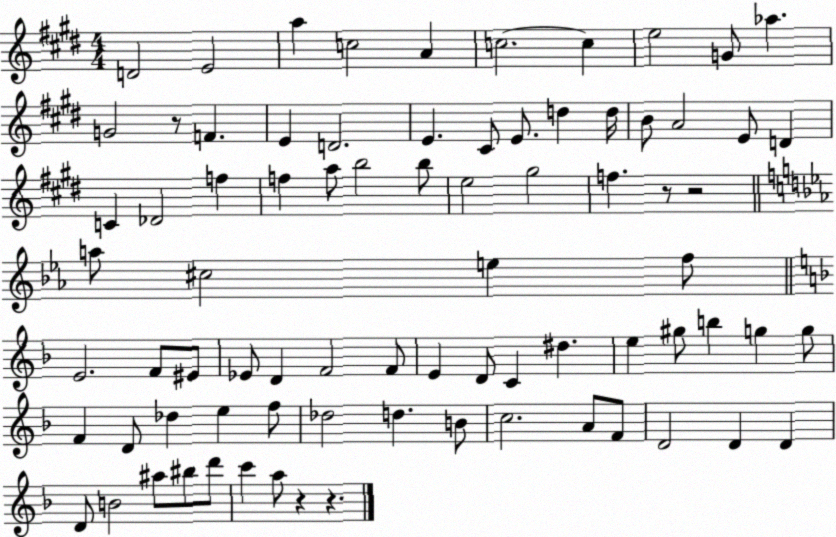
X:1
T:
M:4/4
L:1/8
K:E
=D4 E4 | a2 =c4 A2 | =c6- =c2 | e4 =G _a3 |
=G4 z =F3 | E2 =D6 | E3 C E3/2 =d2 =d/2 | B A4 E =D2 |
=C2 _D4 =f2 | =f2 a b4 b | e4 g4 | =f3 z z4 ||
K:Cm
=a ^c4 =e2 f ||
K:F
E6 F ^E | _E D2 F4 F | E2 D C2 ^d3 | e2 ^g =b2 =g2 =g |
F2 D _d2 e2 f | _d4 =d3 =B | c6 A F | D4 D2 D2 |
D =B4 ^a ^b d' | c'2 a z2 z3 |]